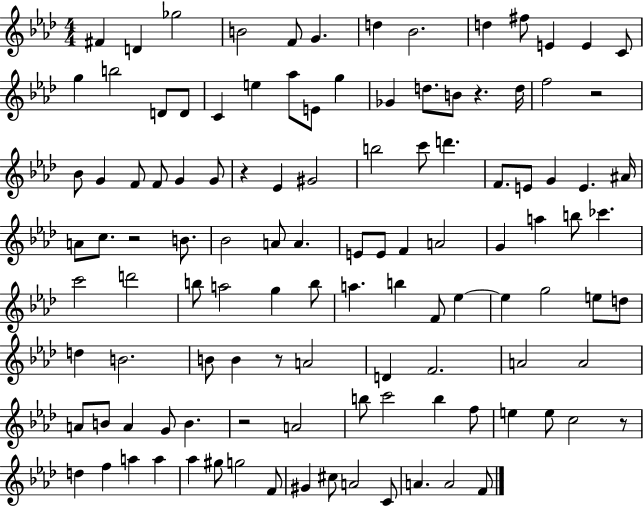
{
  \clef treble
  \numericTimeSignature
  \time 4/4
  \key aes \major
  fis'4 d'4 ges''2 | b'2 f'8 g'4. | d''4 bes'2. | d''4 fis''8 e'4 e'4 c'8 | \break g''4 b''2 d'8 d'8 | c'4 e''4 aes''8 e'8 g''4 | ges'4 d''8. b'8 r4. d''16 | f''2 r2 | \break bes'8 g'4 f'8 f'8 g'4 g'8 | r4 ees'4 gis'2 | b''2 c'''8 d'''4. | f'8. e'8 g'4 e'4. ais'16 | \break a'8 c''8. r2 b'8. | bes'2 a'8 a'4. | e'8 e'8 f'4 a'2 | g'4 a''4 b''8 ces'''4. | \break c'''2 d'''2 | b''8 a''2 g''4 b''8 | a''4. b''4 f'8 ees''4~ | ees''4 g''2 e''8 d''8 | \break d''4 b'2. | b'8 b'4 r8 a'2 | d'4 f'2. | a'2 a'2 | \break a'8 b'8 a'4 g'8 b'4. | r2 a'2 | b''8 c'''2 b''4 f''8 | e''4 e''8 c''2 r8 | \break d''4 f''4 a''4 a''4 | aes''4 gis''8 g''2 f'8 | gis'4 cis''8 a'2 c'8 | a'4. a'2 f'8 | \break \bar "|."
}